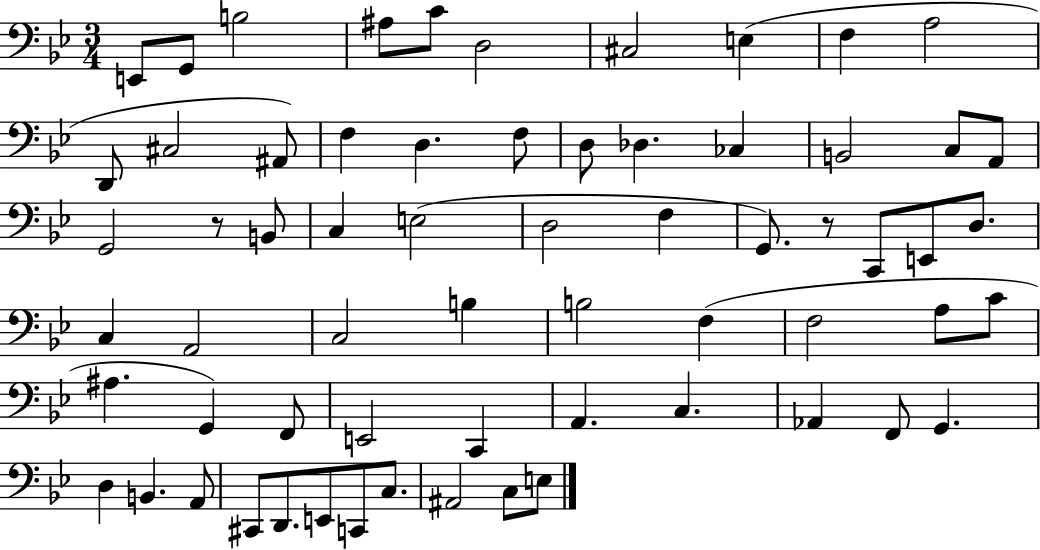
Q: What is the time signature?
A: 3/4